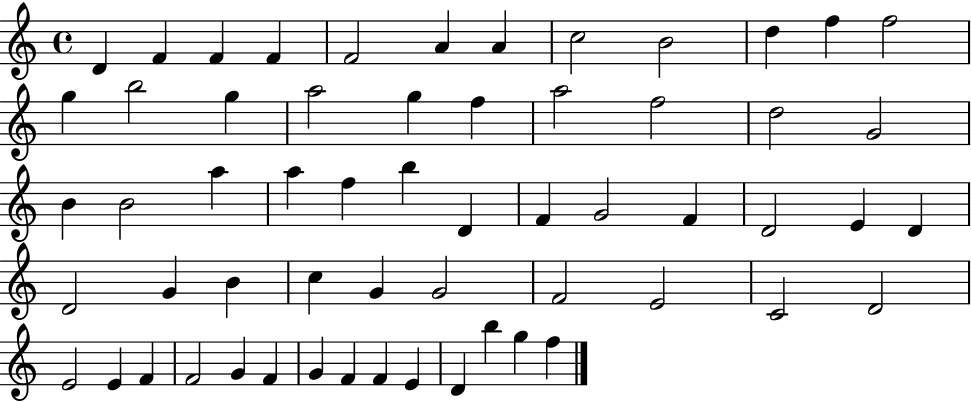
X:1
T:
M:C
L:1/8
K:C
D2 F2 F2 F2 | F4 A2 A2 | c4 B4 | d2 f2 f4 |
g2 b4 g2 | a4 g2 f2 | a4 f4 | d4 G4 |
B2 B4 a2 | a2 f2 b2 D2 | F2 G4 F2 | D4 E2 D2 |
D4 G2 B2 | c2 G2 G4 | F4 E4 | C4 D4 |
E4 E2 F2 | F4 G2 F2 | G2 F2 F2 E2 | D2 b2 g2 f2 |]